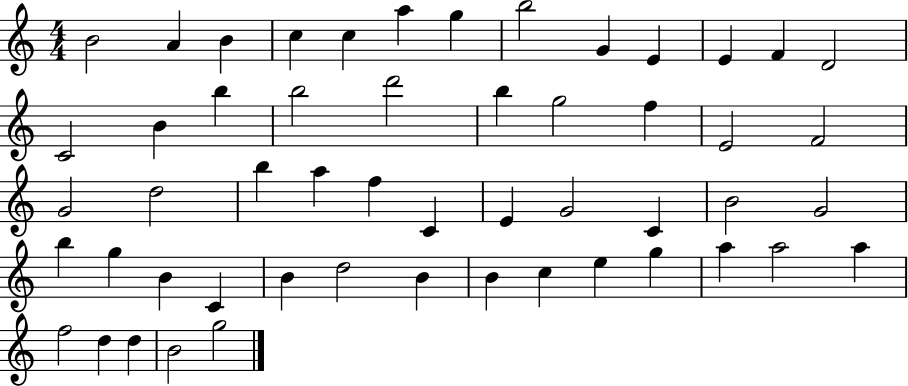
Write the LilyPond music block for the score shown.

{
  \clef treble
  \numericTimeSignature
  \time 4/4
  \key c \major
  b'2 a'4 b'4 | c''4 c''4 a''4 g''4 | b''2 g'4 e'4 | e'4 f'4 d'2 | \break c'2 b'4 b''4 | b''2 d'''2 | b''4 g''2 f''4 | e'2 f'2 | \break g'2 d''2 | b''4 a''4 f''4 c'4 | e'4 g'2 c'4 | b'2 g'2 | \break b''4 g''4 b'4 c'4 | b'4 d''2 b'4 | b'4 c''4 e''4 g''4 | a''4 a''2 a''4 | \break f''2 d''4 d''4 | b'2 g''2 | \bar "|."
}